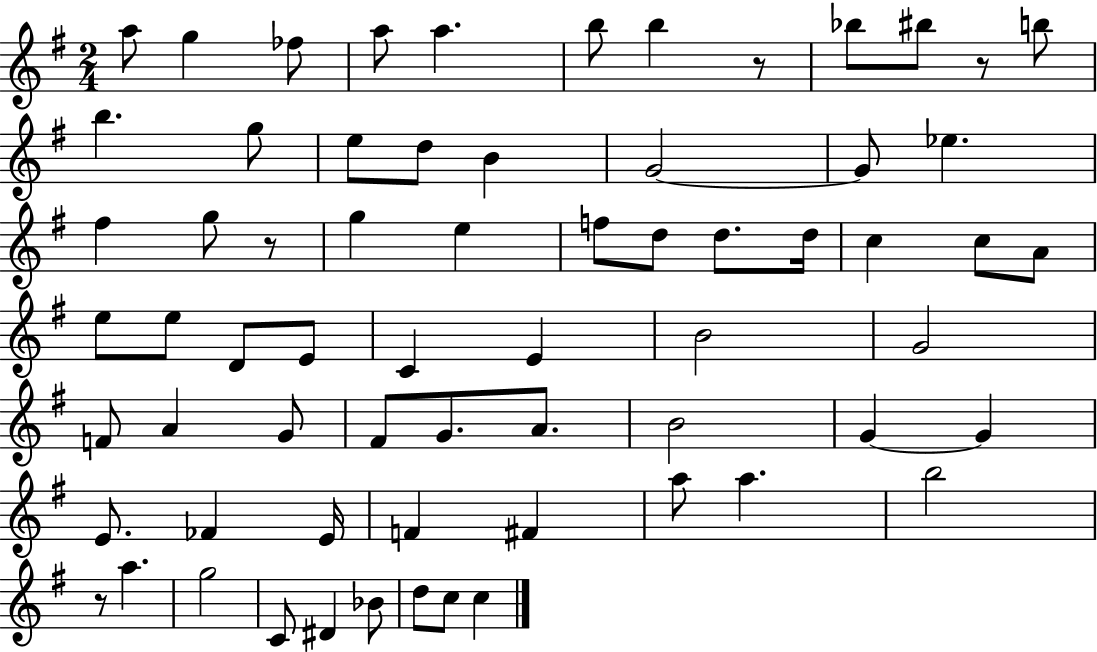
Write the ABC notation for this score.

X:1
T:
M:2/4
L:1/8
K:G
a g2 _f | a a3 | b b2 z | _b ^b z =b |
b3 g | e d B2 | G4- | G _e3 |
f2 g z | g2 e2 | =f d d3/2 d/2 | c2 c A |
e e D E | C2 E2 | B4 | G4 |
=F A2 G | F G3/2 A3/2 | B4 | G2- G2 |
E3/2 _F2 E/2 | =F2 ^F2 | a a3 | b4 |
z a3 | g4 | C ^D2 _B | d c c2 |]